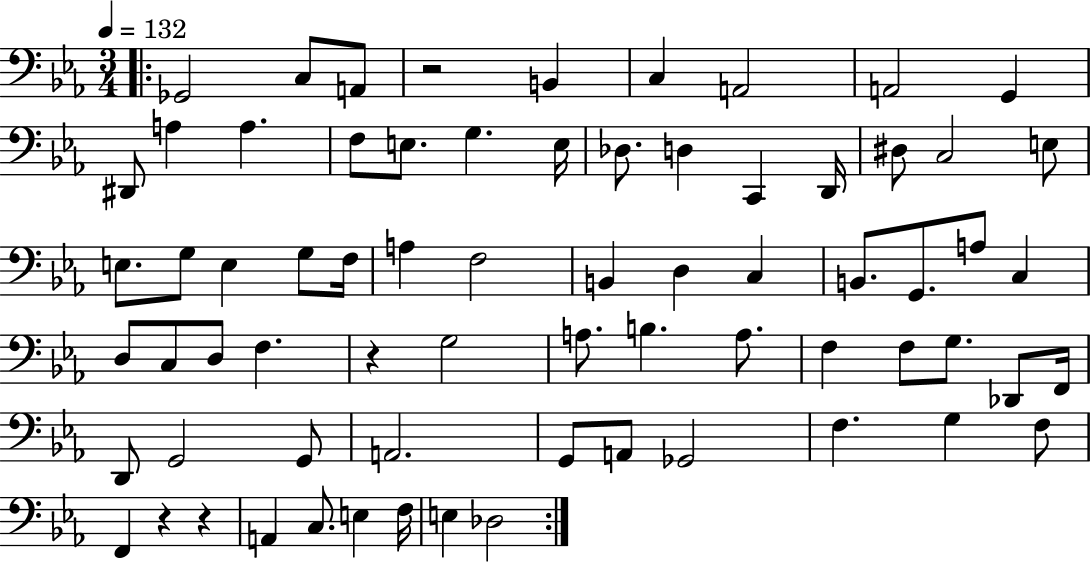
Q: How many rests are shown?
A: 4